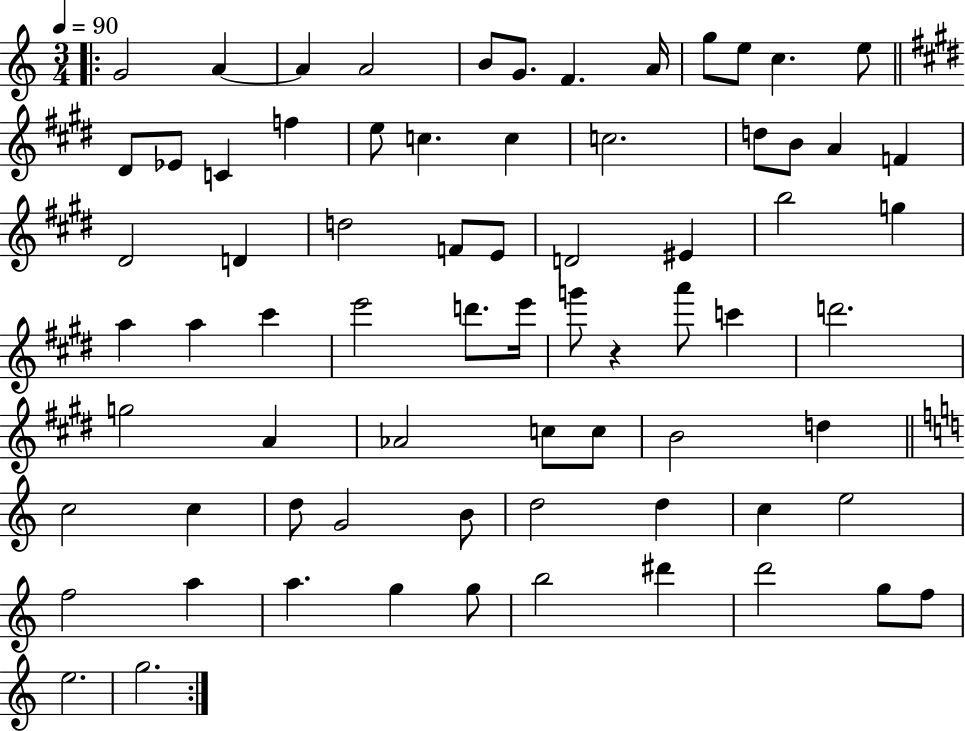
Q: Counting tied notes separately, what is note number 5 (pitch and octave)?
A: B4